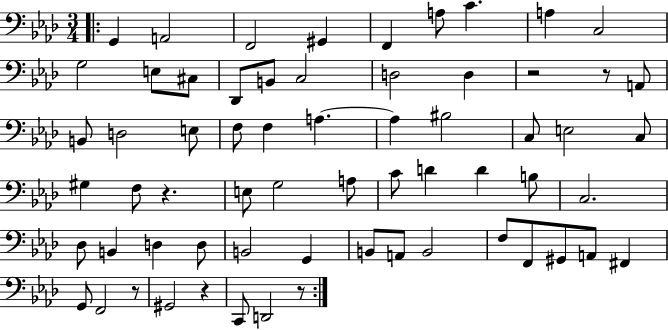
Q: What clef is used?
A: bass